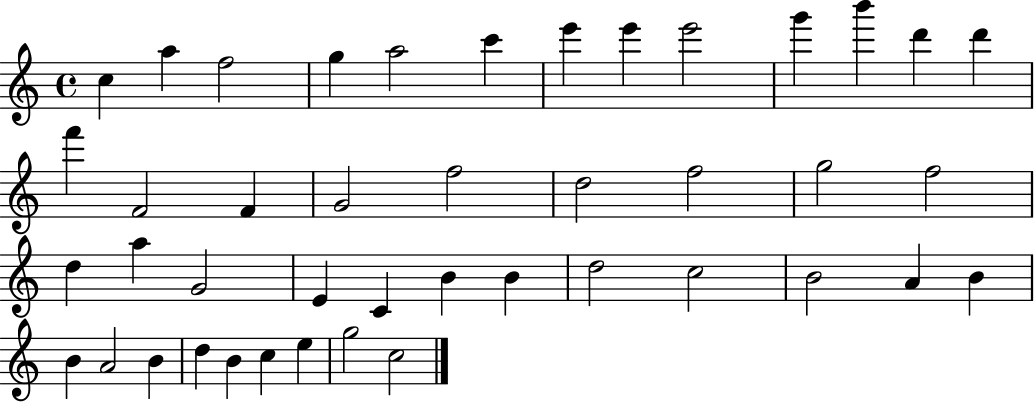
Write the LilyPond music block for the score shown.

{
  \clef treble
  \time 4/4
  \defaultTimeSignature
  \key c \major
  c''4 a''4 f''2 | g''4 a''2 c'''4 | e'''4 e'''4 e'''2 | g'''4 b'''4 d'''4 d'''4 | \break f'''4 f'2 f'4 | g'2 f''2 | d''2 f''2 | g''2 f''2 | \break d''4 a''4 g'2 | e'4 c'4 b'4 b'4 | d''2 c''2 | b'2 a'4 b'4 | \break b'4 a'2 b'4 | d''4 b'4 c''4 e''4 | g''2 c''2 | \bar "|."
}